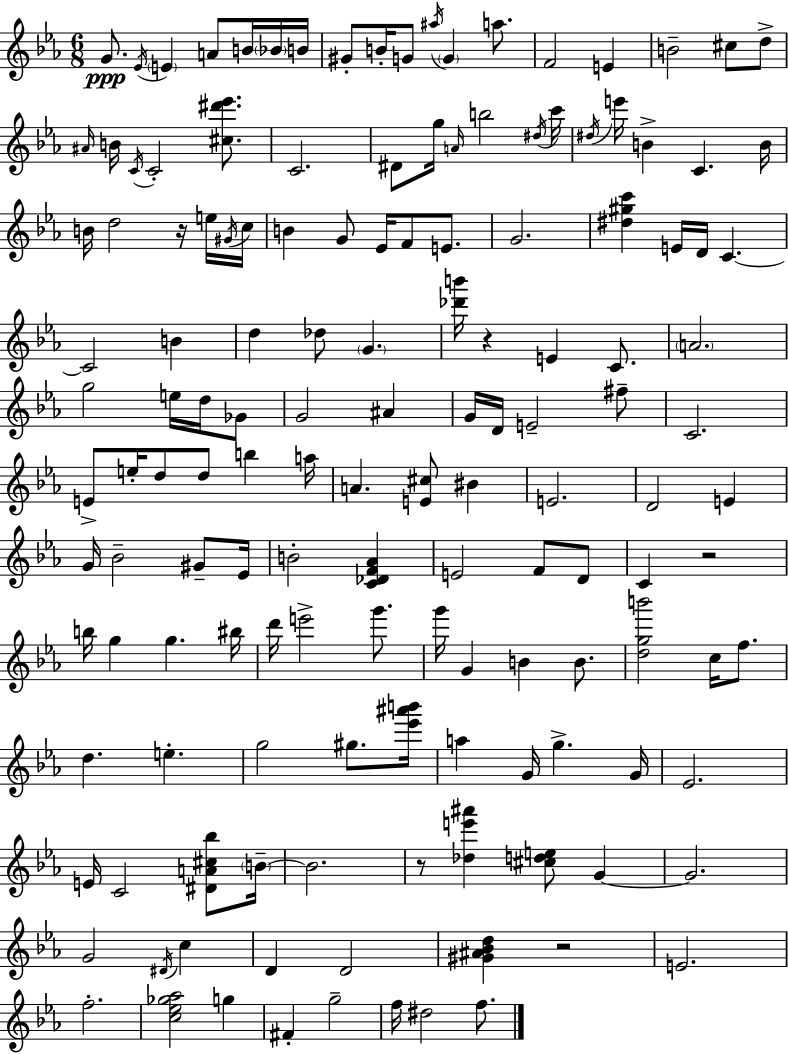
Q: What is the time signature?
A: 6/8